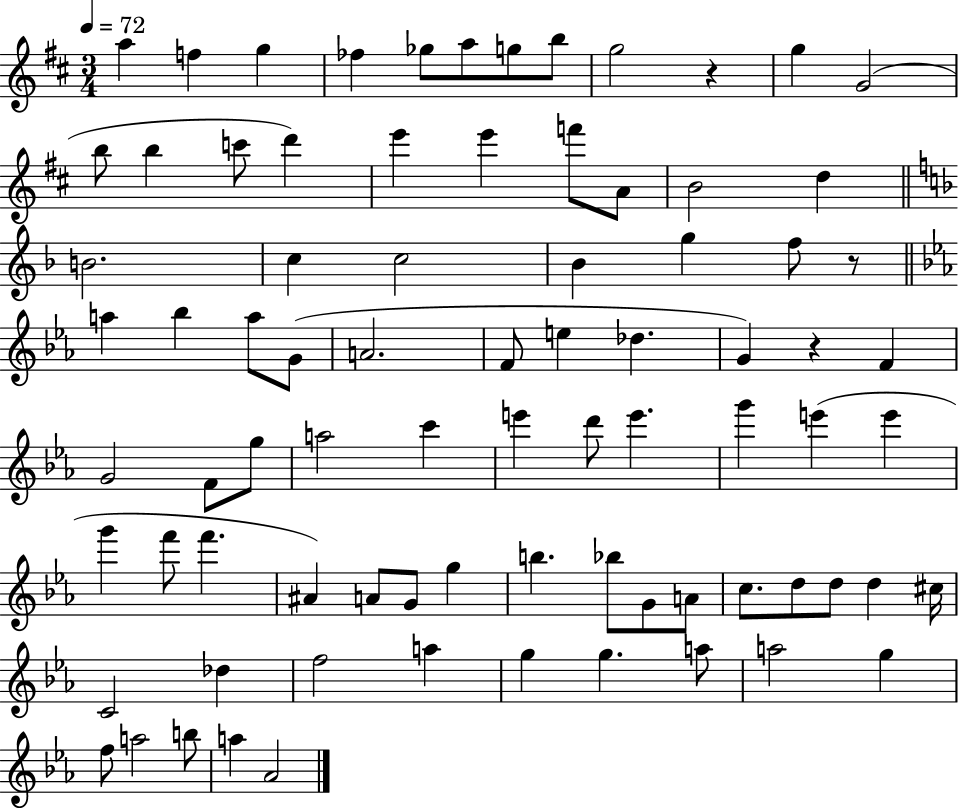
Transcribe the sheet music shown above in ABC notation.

X:1
T:
M:3/4
L:1/8
Q:1/4=72
K:D
a2 =f2 g2 | _f2 _g a =g b | g4 z2 | g2 (G4 |
b b2 =c' d'2) | e'2 e'2 =f' A | B4 d2 ||
K:Dm
=B6 | c2 c4 | B2 g2 f z ||
K:Eb
=a2 b2 =a (G | =A6 | F =e2 _d3 | G2) z2 F2 |
G4 F g | =a4 c'2 | =e'2 d' =e'3 | g'2 (=e'2 =e'2 |
g'2 f' f'3 | ^A2) =A G g2 | =b3 _b G =A | c3/2 d d d2 ^c/2 |
C4 _d2 | f4 =a2 | g2 g3 =a | =a4 g2 |
f =a4 =b | =a2 _A4 |]